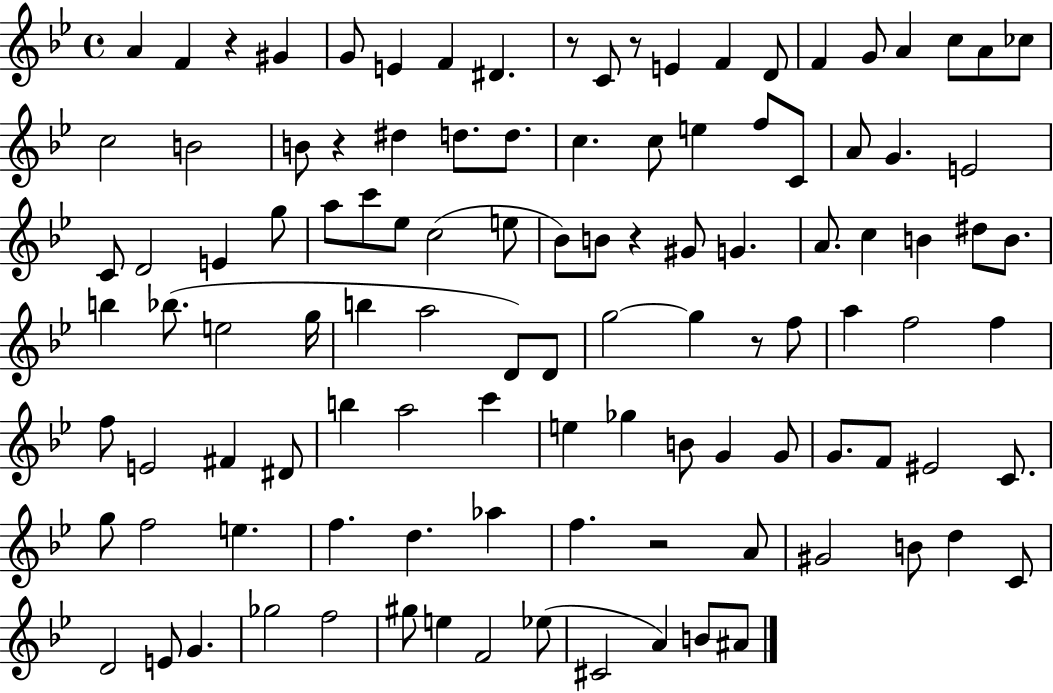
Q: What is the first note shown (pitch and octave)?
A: A4